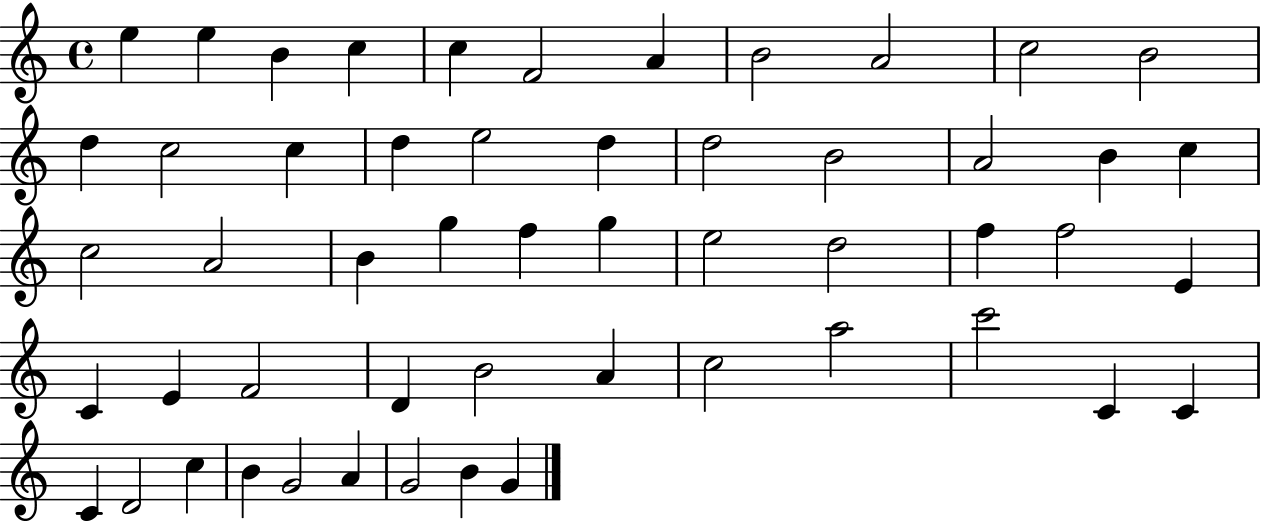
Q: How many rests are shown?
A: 0